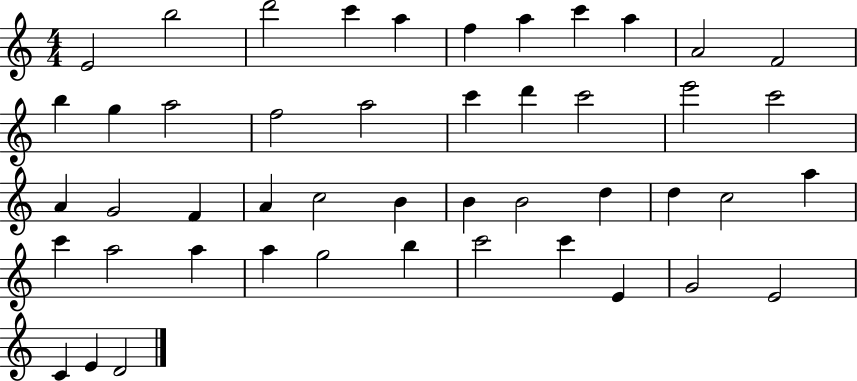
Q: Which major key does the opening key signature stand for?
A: C major